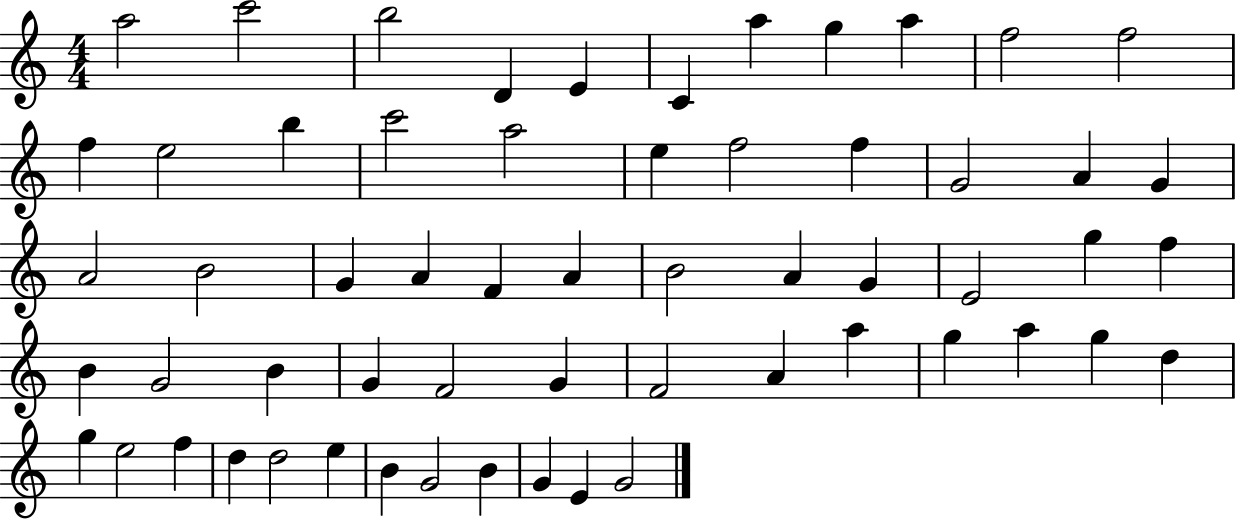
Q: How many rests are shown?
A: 0